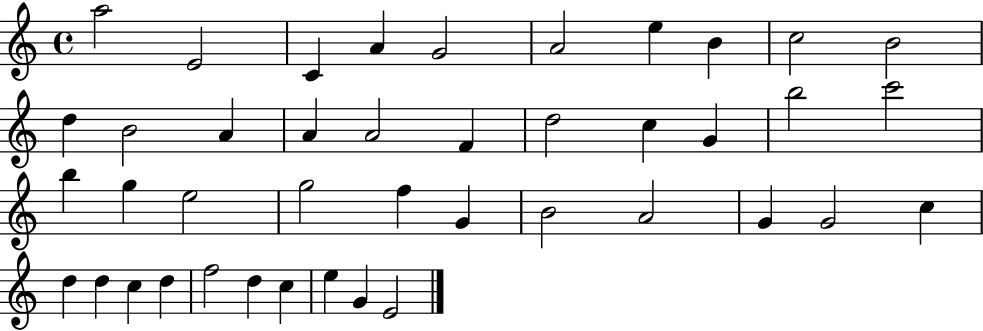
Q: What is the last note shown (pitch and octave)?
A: E4